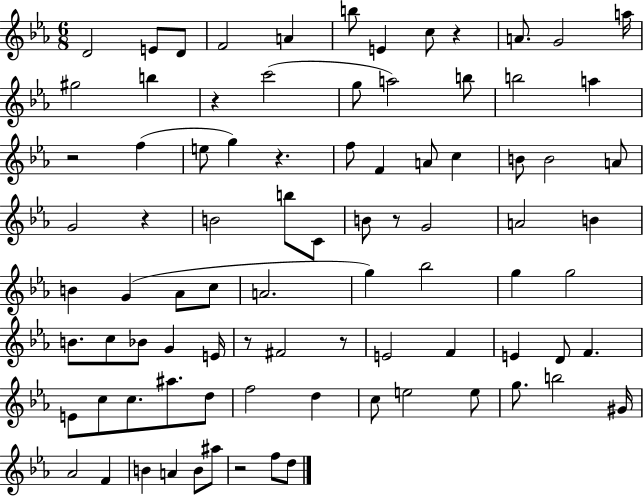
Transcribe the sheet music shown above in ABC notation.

X:1
T:
M:6/8
L:1/8
K:Eb
D4 =E D | F4 =A2 | =b =E2 c z2 | =A3/2 G4 =a/2 |
^g4 =b2 | z2 (c'4 | g =a4) =b | =b4 =a2 |
z4 (f2 | =e g2) z3 | f F2 =A c2 | =B =B4 =A |
G4 z2 | =B4 =b C | =B z G4 | =A4 =B2 |
=B2 (G2 A c | =A6 | g2) b4 | g2 g4 |
=B3/2 c _B G2 =E/2 | z ^F4 z | =E4 F2 | =E2 D F3 |
=E c c3/2 ^a3/2 d | f4 d2 | c =e4 =e | g3/2 =b4 ^G/2 |
A4 F2 | =B2 =A2 =B ^a | z4 f d |]